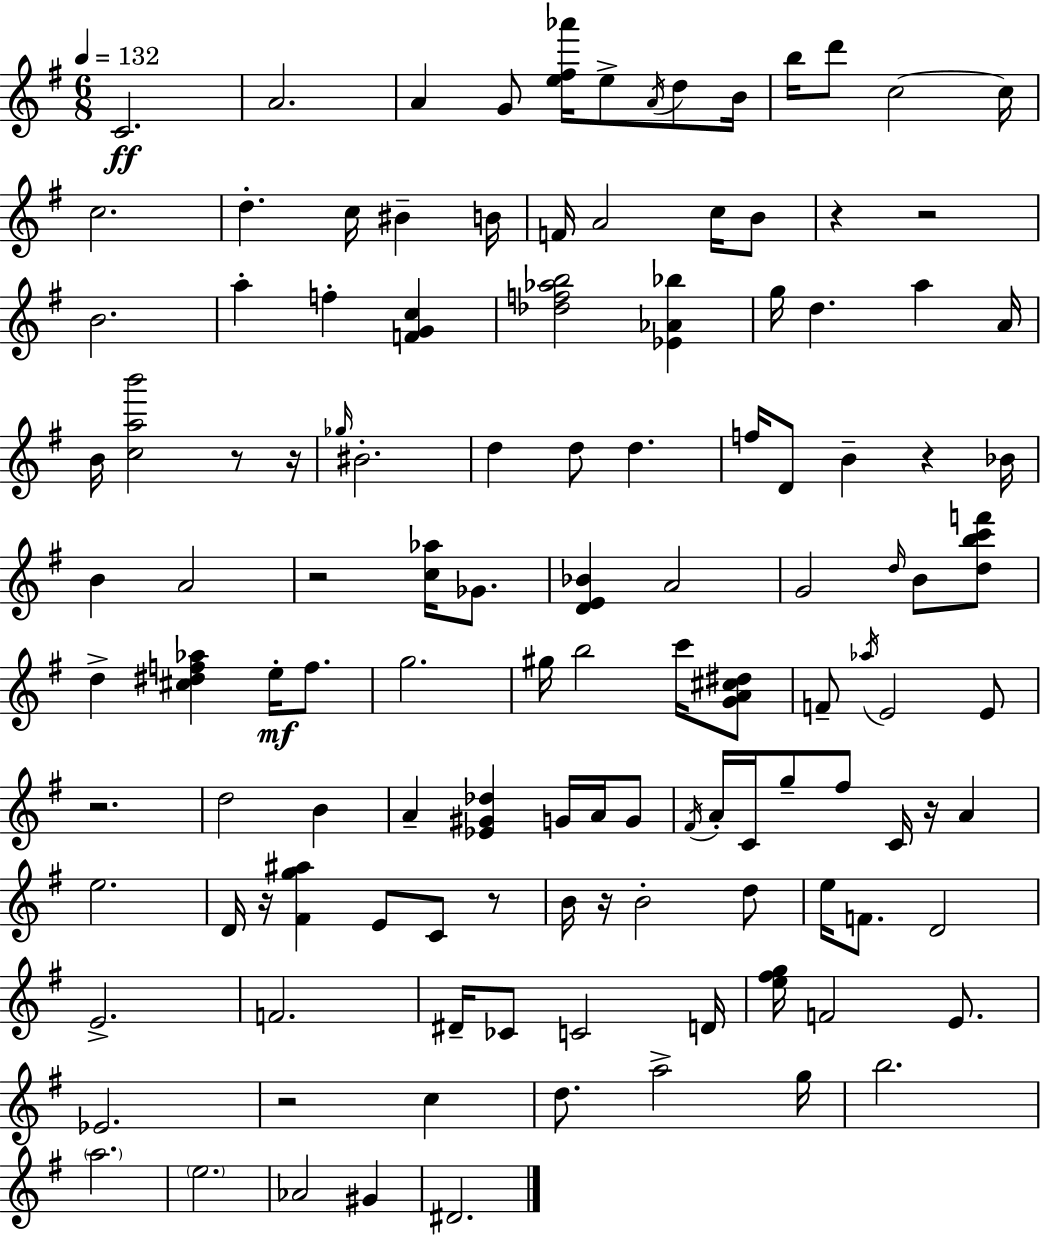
C4/h. A4/h. A4/q G4/e [E5,F#5,Ab6]/s E5/e {A4/s} D5/e B4/s B5/s D6/e C5/h C5/s C5/h. D5/q. C5/s B#4/q B4/s F4/s A4/h C5/s B4/e R/q R/h B4/h. A5/q F5/q [F4,G4,C5]/q [Db5,F5,Ab5,B5]/h [Eb4,Ab4,Bb5]/q G5/s D5/q. A5/q A4/s B4/s [C5,A5,B6]/h R/e R/s {Gb5/s} B#4/h. D5/q D5/e D5/q. F5/s D4/e B4/q R/q Bb4/s B4/q A4/h R/h [C5,Ab5]/s Gb4/e. [D4,E4,Bb4]/q A4/h G4/h {D5/s} B4/e [D5,B5,C6,F6]/e D5/q [C#5,D#5,F5,Ab5]/q E5/s F5/e. G5/h. G#5/s B5/h C6/s [G4,A4,C#5,D#5]/e F4/e {Ab5/s} E4/h E4/e R/h. D5/h B4/q A4/q [Eb4,G#4,Db5]/q G4/s A4/s G4/e {F#4/s} A4/s C4/s G5/e F#5/e C4/s R/s A4/q E5/h. D4/s R/s [F#4,G5,A#5]/q E4/e C4/e R/e B4/s R/s B4/h D5/e E5/s F4/e. D4/h E4/h. F4/h. D#4/s Cb4/e C4/h D4/s [E5,F#5,G5]/s F4/h E4/e. Eb4/h. R/h C5/q D5/e. A5/h G5/s B5/h. A5/h. E5/h. Ab4/h G#4/q D#4/h.